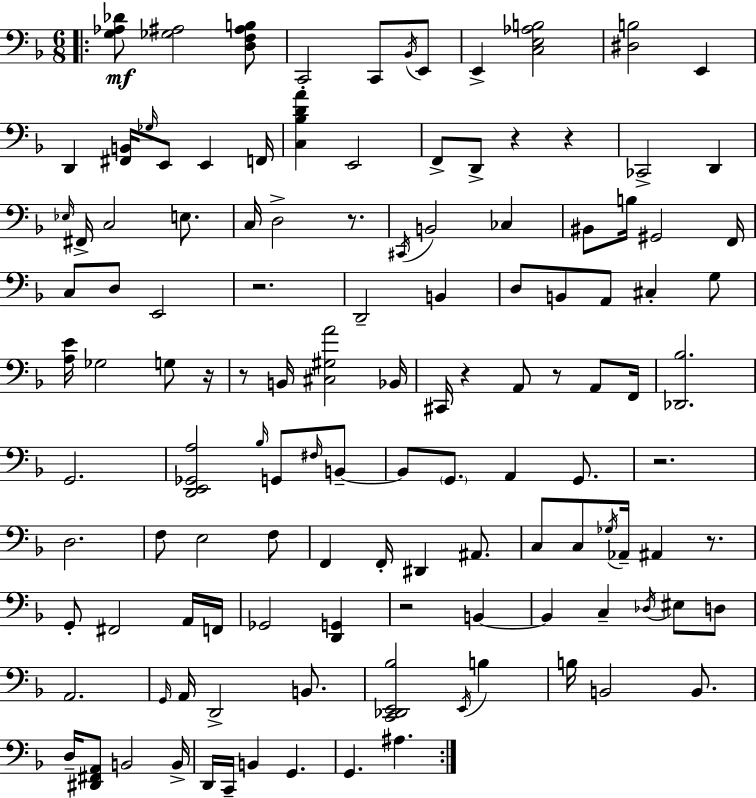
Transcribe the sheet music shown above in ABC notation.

X:1
T:
M:6/8
L:1/8
K:Dm clef=bass
|: !mf![G,_A,_D] [_G,^A,]4 [=D,F,^A,=B,] | .C,,4 C,, {/B,,/2} E,, | !accent!E,,2 [C,E,_A,=B,]4 | [^D,=B,]4 E,,2 |
D,,2 [^F,,=B,,]/2 {_G,/2} E,, E,,2 =F,,/2 | [C,B,DA]2 E,,4 | !accent!F,, !accent!D,, z2 z2 | !accent!_C,,4 D,,2 |
{_E,/2} !accent!^F,,/2 C,4 =E,3/2 | C,/2 !accent!D,4 z3/2 | {/^C,,/2} =B,,4 _C,2 | ^B,, =B,/2 ^G,,4 F,,/2 |
C, D, E,,4 | z6 | !tenuto!D,,4 =B,,2 | D, =B,, A,, .^C,2 G, |
[A,E]/2 _G,4 =G, z/2 | z =B,,/2 [^C,^G,A]4 _B,,/2 | ^C,,/2 z2 A,, z A,, F,,/2 | [_D,,B,]6 |
G,,6 | [D,,E,,_G,,A,]4 {B,/2} =G,, {^F,/2} !tenuto!=B,,- | =B,, G,,3/2 A,,2 G,,3/2 | z6 |
D,6 | F, E,4 F, | F,,2 .F,,/2 ^D,,2 ^A,,3/2 | C, C, {/_G,/2} !tenuto!_A,,/2 ^A,,2 z3/2 |
.G,, ^F,,4 A,,/2 =F,,/2 | _G,,4 [D,,=G,,]2 | z4 =B,,2- | =B,,2 !tenuto!C,2 {/_D,/2} ^E, =D, |
A,,6 | {G,,/2} A,,/2 !accent!D,,4 =B,,3/2 | [C,,_D,,E,,B,]4 {/E,,/2} =B,2 | =B,/2 =B,,4 =B,,3/2 |
!tenuto!D,/2 [^D,,^F,,A,,] =B,,4 !accent!=B,,/2 | D,,/2 !tenuto!C,,/2 =B,,2 G,,3 | G,,3 ^A,3 :|